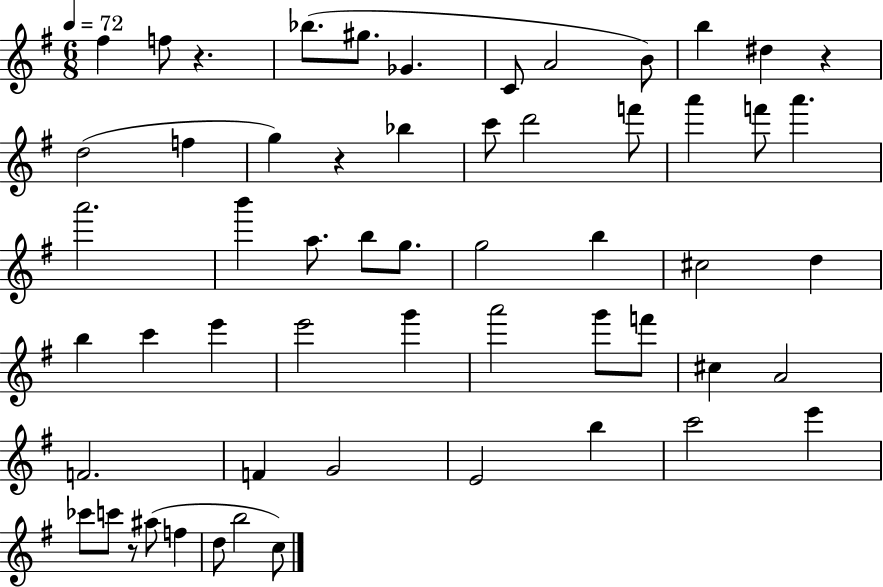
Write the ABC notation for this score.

X:1
T:
M:6/8
L:1/8
Q:1/4=72
K:G
f2 =f z3 | (_b3/2 ^g3/2 _G3 | C A4 B) | b2 ^d2 z2 |
(d4 =f2 | g2) z2 _b2 | c' d'4 =f' | a'2 =f' a'3 |
a'6 | b'2 a3/2 b g3/2 | g4 b2 | ^c4 d2 |
b2 c'2 e'2 | e'4 g'2 | a'4 g' =f' | ^c2 A4 |
=F6 | =F2 G4 | E4 b2 | c'4 e'2 |
_c' =c' z (^a =f2 | d b4 c) |]